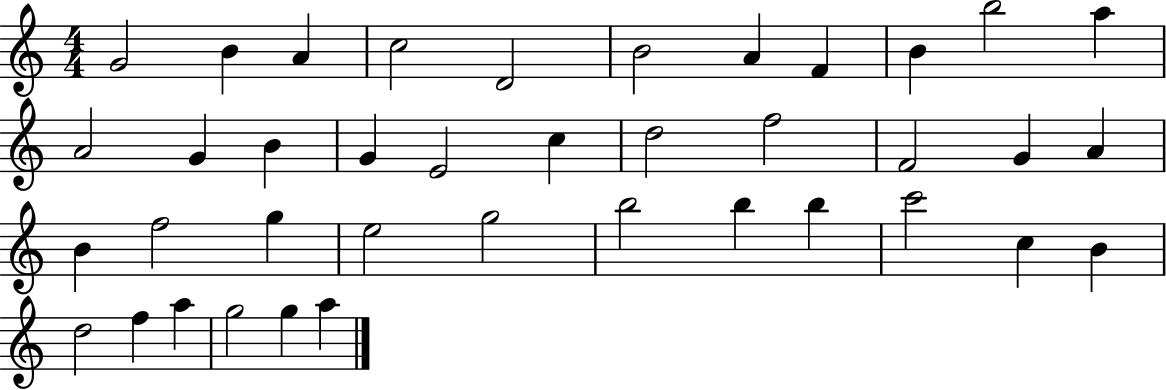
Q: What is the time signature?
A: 4/4